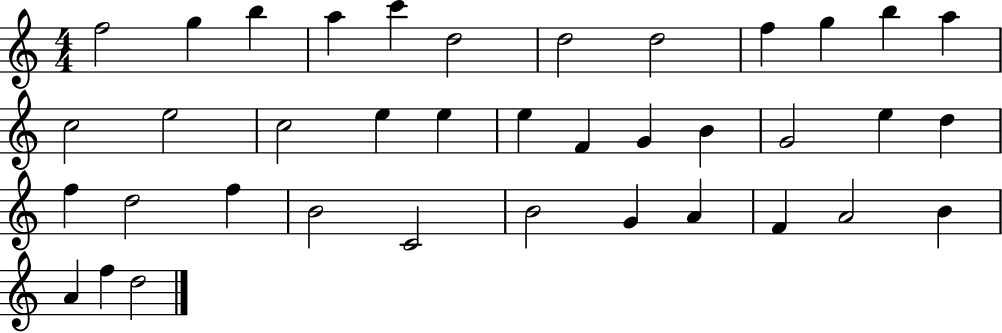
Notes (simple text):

F5/h G5/q B5/q A5/q C6/q D5/h D5/h D5/h F5/q G5/q B5/q A5/q C5/h E5/h C5/h E5/q E5/q E5/q F4/q G4/q B4/q G4/h E5/q D5/q F5/q D5/h F5/q B4/h C4/h B4/h G4/q A4/q F4/q A4/h B4/q A4/q F5/q D5/h